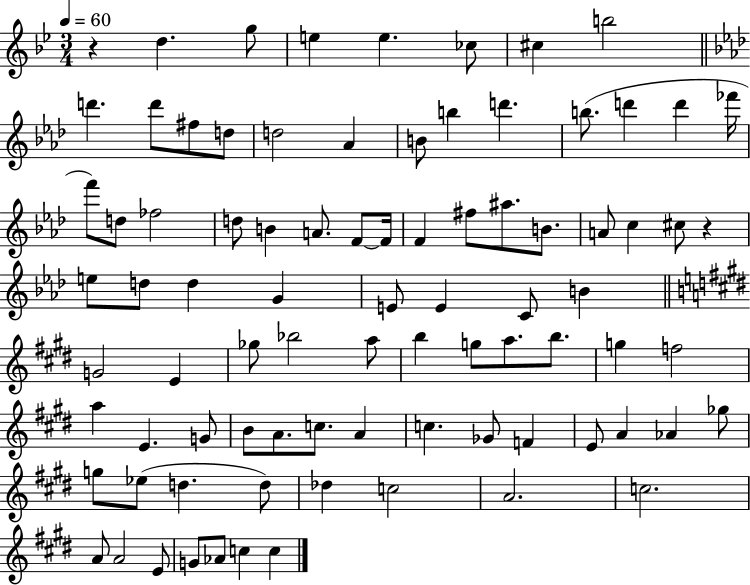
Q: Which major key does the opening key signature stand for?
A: Bb major